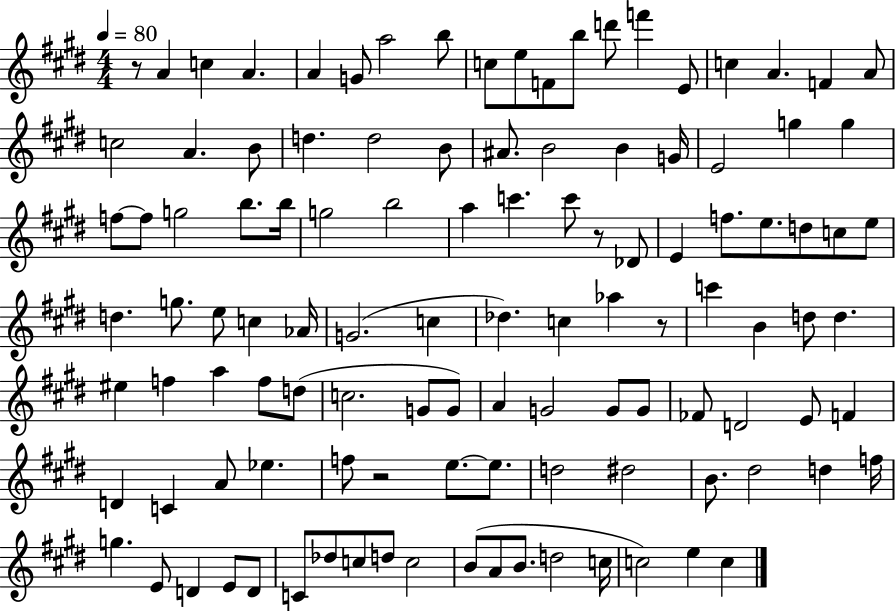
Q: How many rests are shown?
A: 4